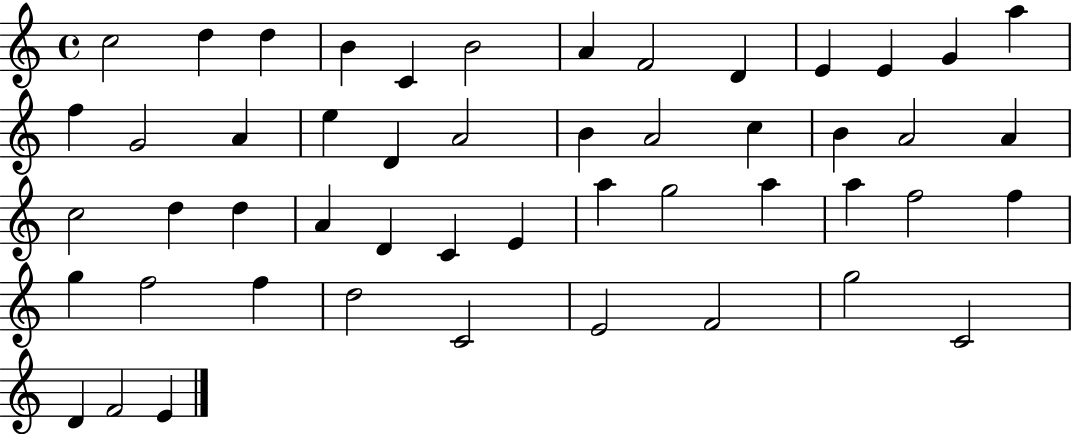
X:1
T:
M:C
L:1/8
K:C
c4 d2 d2 | B2 C2 B4 | A2 F4 D2 | E2 E2 G2 a2 |
f2 G4 A2 | e2 D2 A4 | B2 A4 c2 | B2 A4 A2 |
c4 d2 d2 | A2 D2 C2 E2 | a2 g4 a2 | a2 f4 f2 |
g2 f4 f2 | d4 C4 | E4 F4 | g4 C4 |
D2 F4 E2 |]